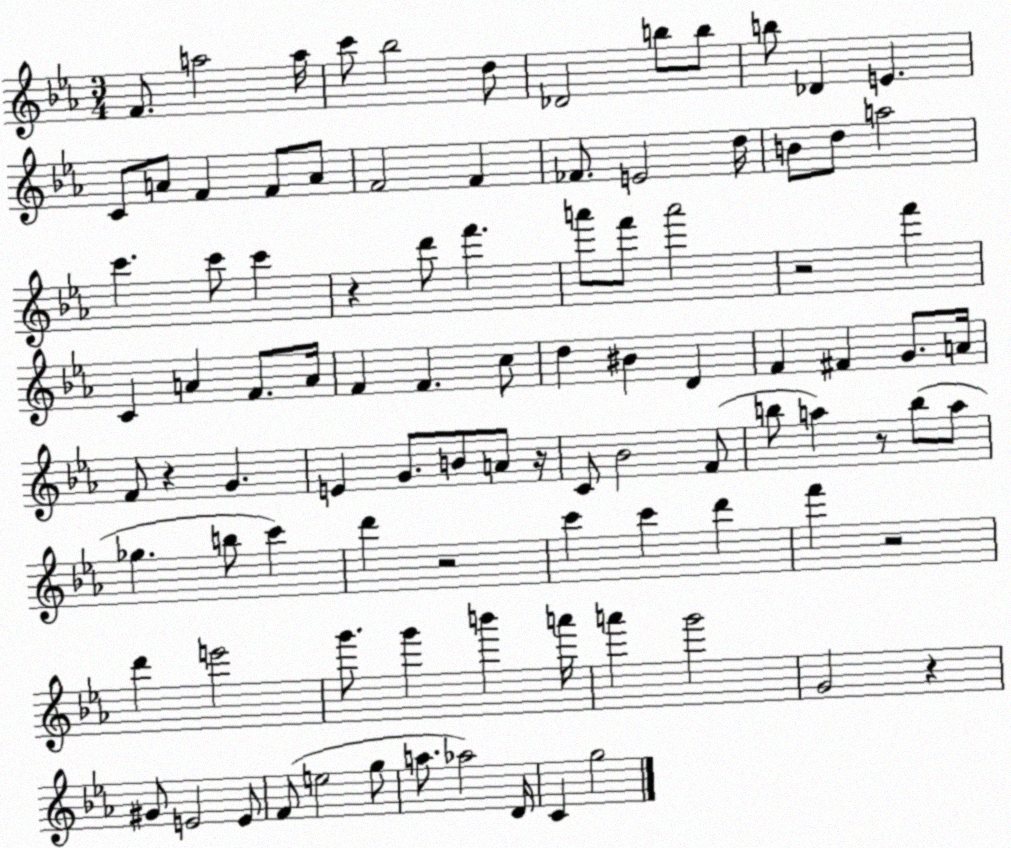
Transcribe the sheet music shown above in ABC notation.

X:1
T:
M:3/4
L:1/8
K:Eb
F3/2 =a4 =a/2 | c' b4 d | _D4 =b =b | =b _D2 =E3 |
C =A F2 F =A | F4 F2 | _F3/2 =E4 d/2 | =B d =a4 |
c'3 c' c'2 | z2 d' f'3 | =a' f' =a'4 | z4 f'2 |
C2 =A2 F3/2 =A/2 | F2 F3 c | d2 ^B2 D2 | F2 ^F2 G3/2 =A/2 |
F z2 G3 | =E2 G3/2 =B =A z/2 | C B4 (F | =b =a2) z (=b =a |
_g3 =b c'2) | d'2 z4 | c'2 c'2 d'2 | f'2 z4 |
d'2 =e'4 | g'3/2 g'2 =b'2 =a'/2 | =a'2 g'4 | G4 z2 |
^G =E4 =E | (F =e4 g | =a3/2 _a4) D/2 | C2 g4 |]